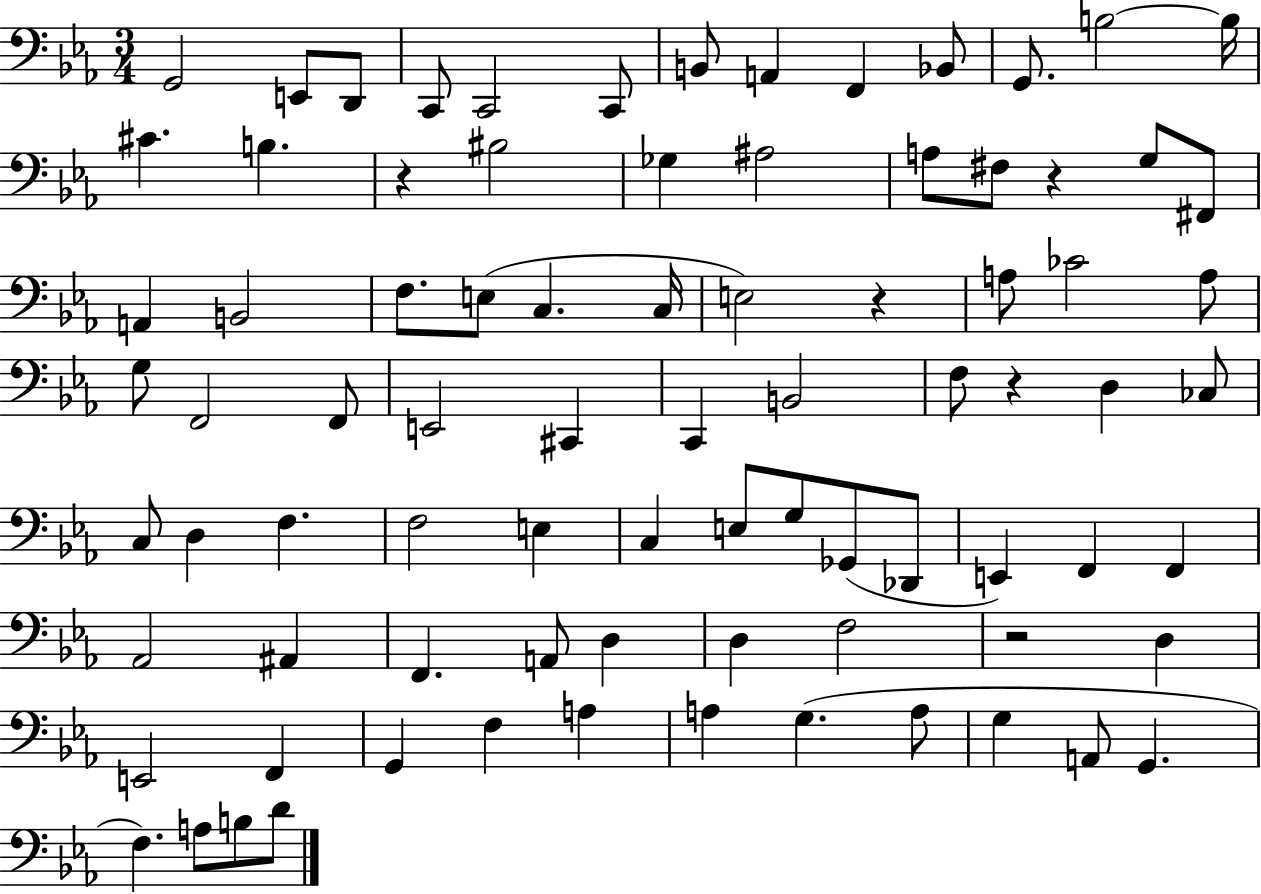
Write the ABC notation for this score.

X:1
T:
M:3/4
L:1/8
K:Eb clef=bass
G,,4 =E,, D,, | C,, C,,4 C,, | =B,, =A,,2 F,,2 _B,, | G,,3/2 =B,4- =B,/2 |
^C3 =B,3 | z2 ^B,4 | _G,2 ^A,4 | =A, ^F, z2 G, ^F,, |
=A,,2 =B,,4 | F,3/2 (=E, C,3 C,/2 | =E,4) z2 | =A, _C4 =A, |
G, F,,4 F,, | =E,,4 ^C,,2 | C,,2 =B,,4 | F, z2 D,2 _C, |
C, D,2 F,3 | F,4 =E,2 | C,2 =E, G, (_G,, _D,, | =E,,2) F,,2 F,,2 |
A,,4 ^A,,2 | F,,3 =A,, D,2 | D,2 F,4 | z4 D,2 |
=E,,4 F,,2 | G,,2 F,2 =A,2 | =A,2 (G,3 =A, | G,2 =A,, G,,3 |
F,3) =A, =B, D |]